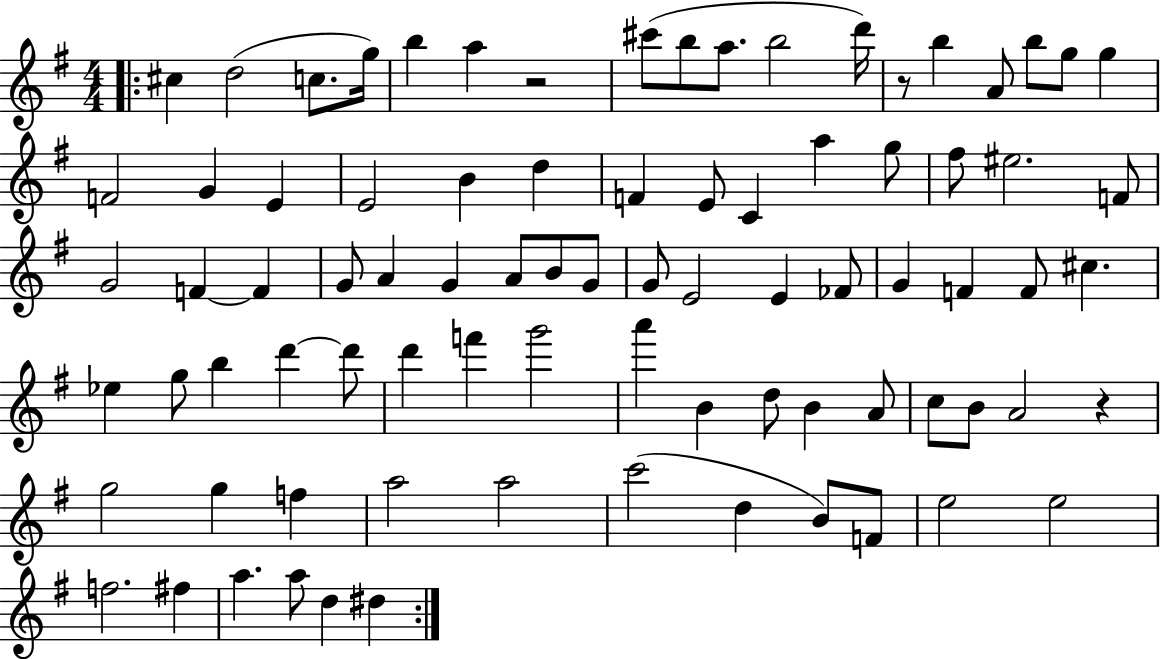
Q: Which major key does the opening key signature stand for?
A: G major